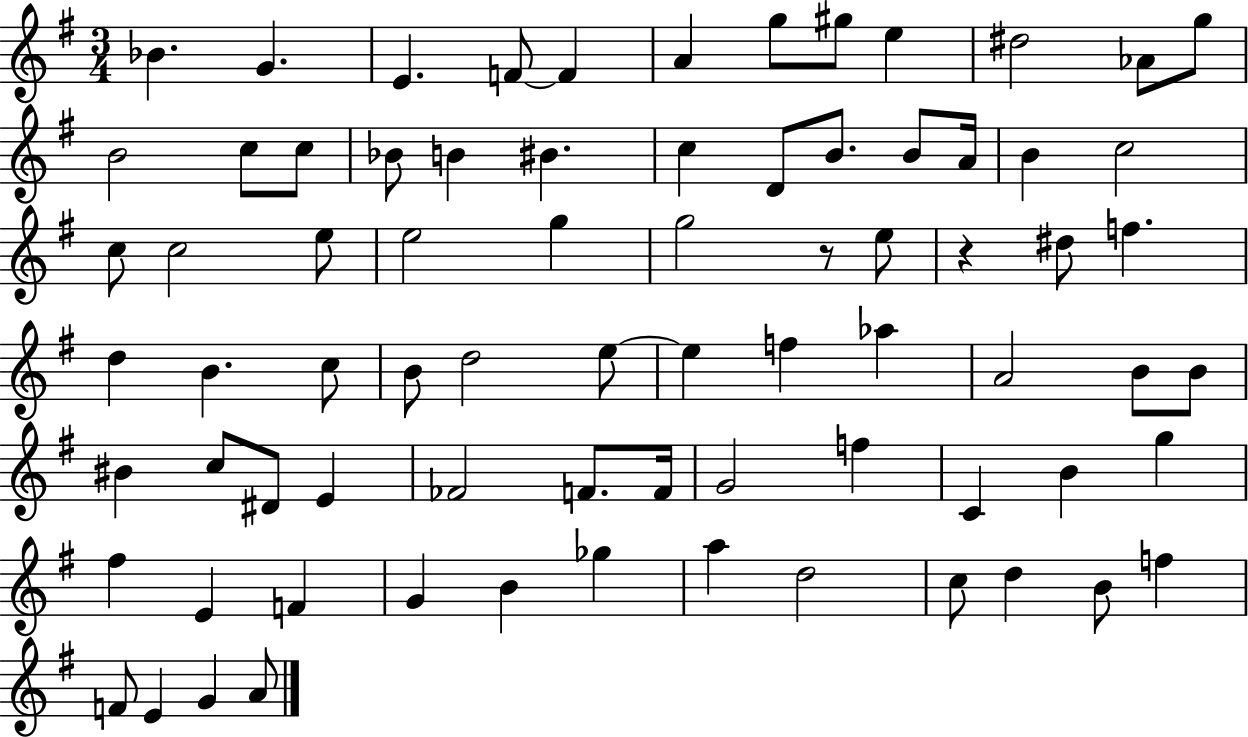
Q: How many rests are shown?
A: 2